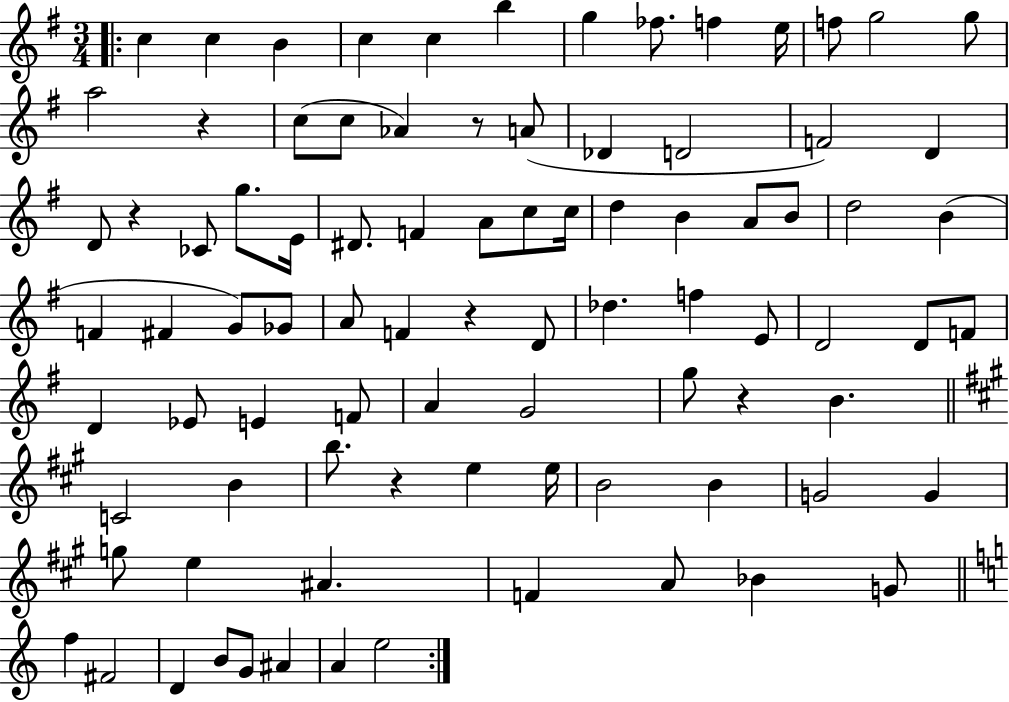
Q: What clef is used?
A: treble